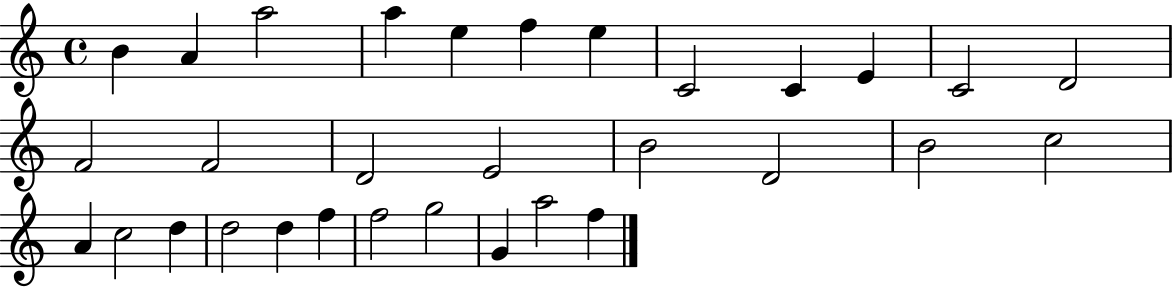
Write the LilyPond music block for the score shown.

{
  \clef treble
  \time 4/4
  \defaultTimeSignature
  \key c \major
  b'4 a'4 a''2 | a''4 e''4 f''4 e''4 | c'2 c'4 e'4 | c'2 d'2 | \break f'2 f'2 | d'2 e'2 | b'2 d'2 | b'2 c''2 | \break a'4 c''2 d''4 | d''2 d''4 f''4 | f''2 g''2 | g'4 a''2 f''4 | \break \bar "|."
}